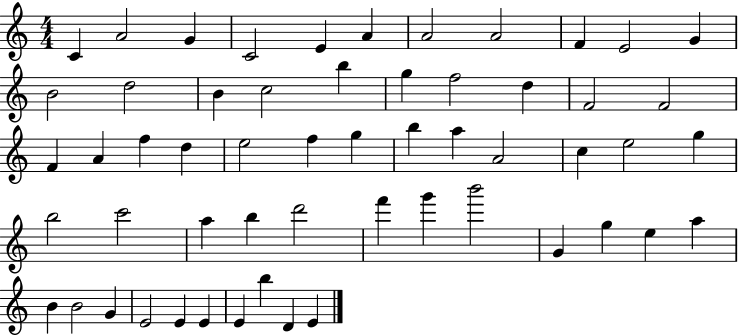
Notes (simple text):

C4/q A4/h G4/q C4/h E4/q A4/q A4/h A4/h F4/q E4/h G4/q B4/h D5/h B4/q C5/h B5/q G5/q F5/h D5/q F4/h F4/h F4/q A4/q F5/q D5/q E5/h F5/q G5/q B5/q A5/q A4/h C5/q E5/h G5/q B5/h C6/h A5/q B5/q D6/h F6/q G6/q B6/h G4/q G5/q E5/q A5/q B4/q B4/h G4/q E4/h E4/q E4/q E4/q B5/q D4/q E4/q